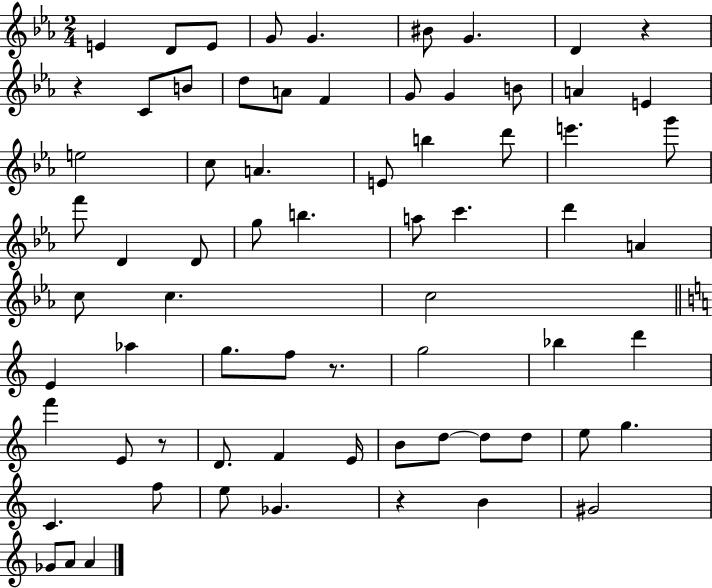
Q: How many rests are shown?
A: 5